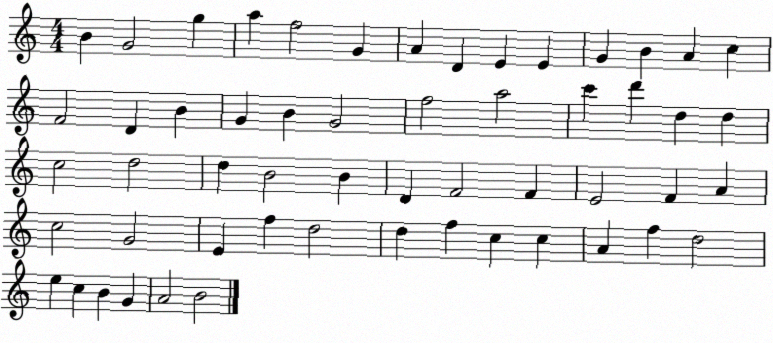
X:1
T:
M:4/4
L:1/8
K:C
B2 G4 g2 | a2 f4 G2 | A2 D2 E2 E2 | G2 B2 A2 c2 |
F4 D2 B2 | G2 B2 G4 | f4 a4 | c'2 d'2 d2 d2 |
c4 d4 | d2 B4 B2 | D2 F4 F2 | E4 F2 A2 |
c4 G4 | E2 f2 d4 | d2 f2 c2 c2 | A2 f2 d4 |
e2 c2 B2 G2 | A4 B4 |]